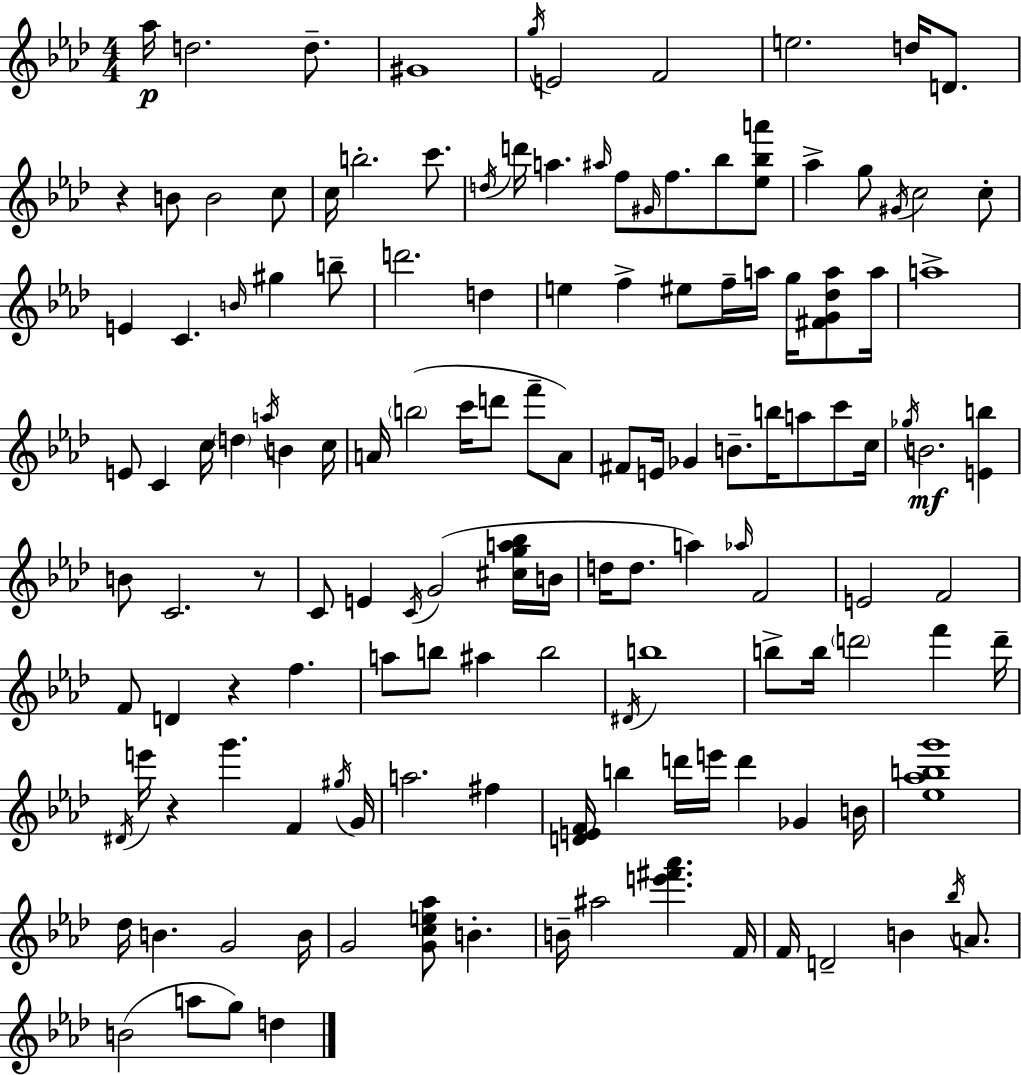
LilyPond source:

{
  \clef treble
  \numericTimeSignature
  \time 4/4
  \key aes \major
  aes''16\p d''2. d''8.-- | gis'1 | \acciaccatura { g''16 } e'2 f'2 | e''2. d''16 d'8. | \break r4 b'8 b'2 c''8 | c''16 b''2.-. c'''8. | \acciaccatura { d''16 } d'''16 a''4. \grace { ais''16 } f''8 \grace { gis'16 } f''8. bes''8 <ees'' bes'' a'''>8 | aes''4-> g''8 \acciaccatura { gis'16 } c''2 c''8-. | \break e'4 c'4. \grace { b'16 } gis''4 b''8-- | d'''2. d''4 | e''4 f''4-> eis''8 f''16-- a''16 g''16 <fis' g' des'' a''>8 a''16 | a''1-> | \break e'8 c'4 c''16 \parenthesize d''4 \acciaccatura { a''16 } b'4 c''16 | a'16 \parenthesize b''2( c'''16 d'''8 f'''8-- a'8) | fis'8 e'16 ges'4 b'8.-- b''16 a''8 c'''8 c''16 | \acciaccatura { ges''16 } b'2.\mf <e' b''>4 | \break b'8 c'2. r8 | c'8 e'4 \acciaccatura { c'16 } g'2( <cis'' g'' a'' bes''>16 b'16 | d''16 d''8. a''4) \grace { aes''16 } f'2 | e'2 f'2 | \break f'8 d'4 r4 f''4. | a''8 b''8 ais''4 b''2 | \acciaccatura { dis'16 } b''1 | b''8-> b''16 \parenthesize d'''2 f'''4 d'''16-- | \break \acciaccatura { dis'16 } e'''16 r4 g'''4. f'4 \acciaccatura { gis''16 } g'16 | a''2. fis''4 | <d' e' f'>16 b''4 d'''16 e'''16 d'''4 ges'4 b'16 | <ees'' aes'' b'' g'''>1 | \break des''16 b'4. g'2 b'16 | g'2 <g' c'' e'' aes''>8 b'4.-. | b'16-- ais''2 <e''' fis''' aes'''>4. f'16 | f'16 d'2-- b'4 \acciaccatura { bes''16 } a'8. | \break b'2( a''8 g''8) d''4 | \bar "|."
}